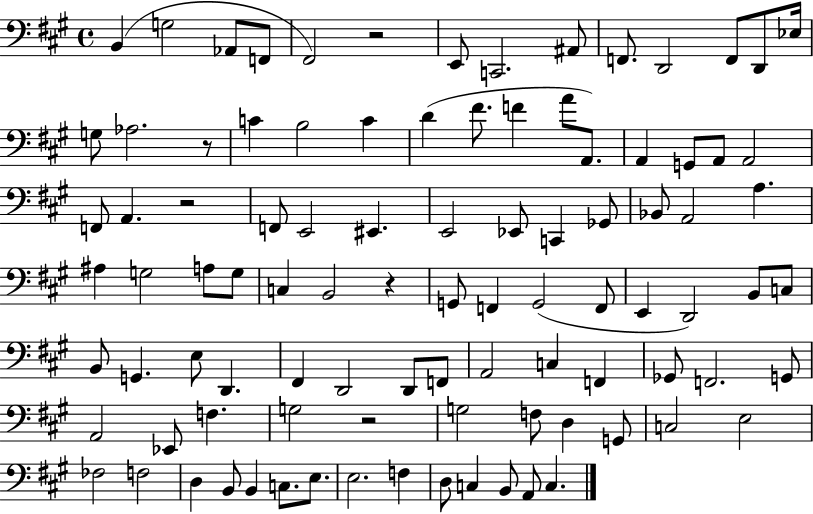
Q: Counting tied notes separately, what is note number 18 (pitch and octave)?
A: C4